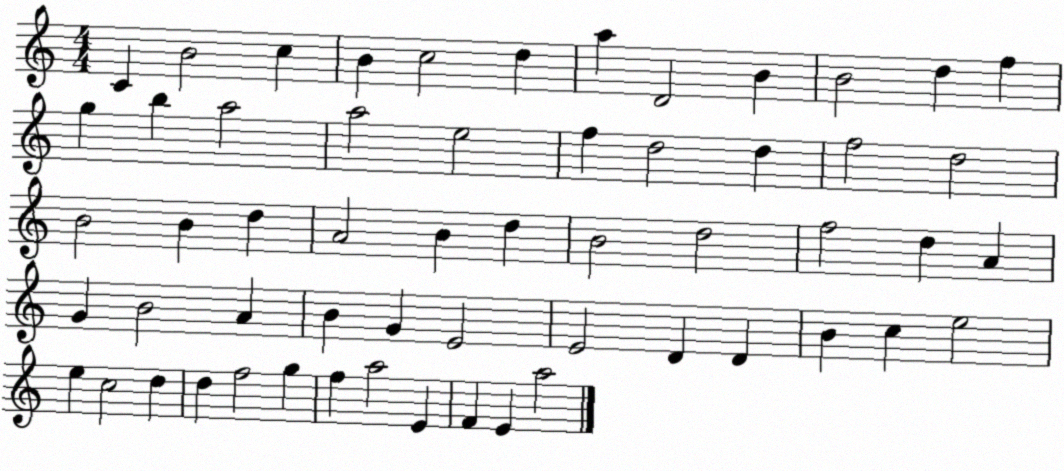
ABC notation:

X:1
T:
M:4/4
L:1/8
K:C
C2 B4 c2 | B2 c4 d2 | a2 D4 B2 | B4 d2 f2 |
g2 b2 a4 | a4 e4 | f2 d4 d2 | f4 d4 |
B4 B2 d2 | A4 B2 d2 | B4 d4 | f4 d2 A2 |
G2 B4 A2 | B2 G2 E4 | E4 D2 D2 | B2 c2 e4 |
e2 c4 d2 | d2 f4 g2 | f2 a4 E2 | F2 E2 a4 |]